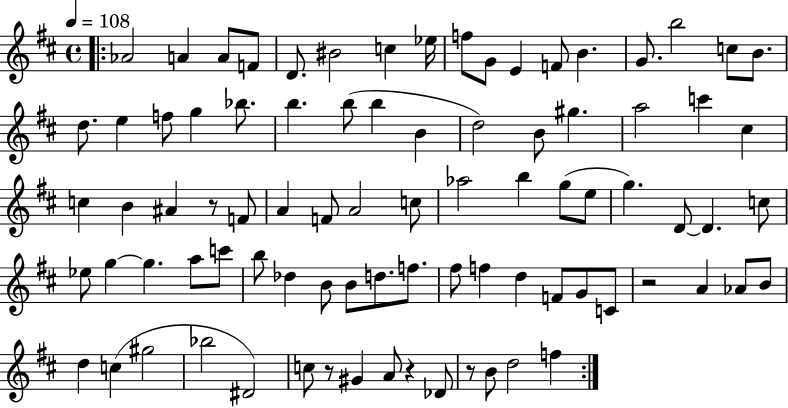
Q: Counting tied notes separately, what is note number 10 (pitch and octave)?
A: G4